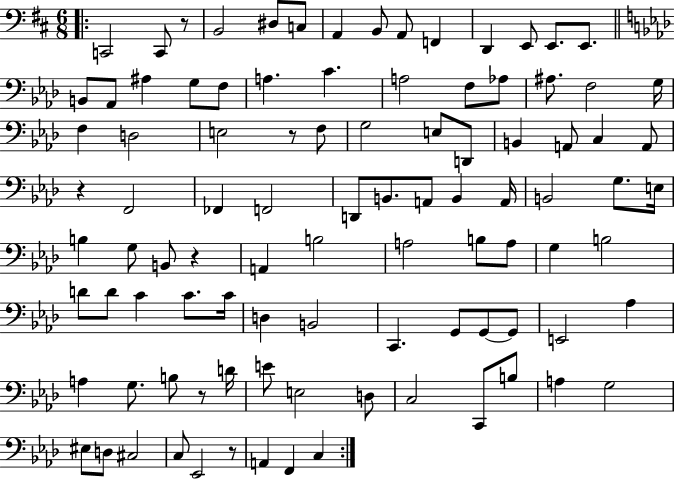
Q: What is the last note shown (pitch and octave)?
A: C3